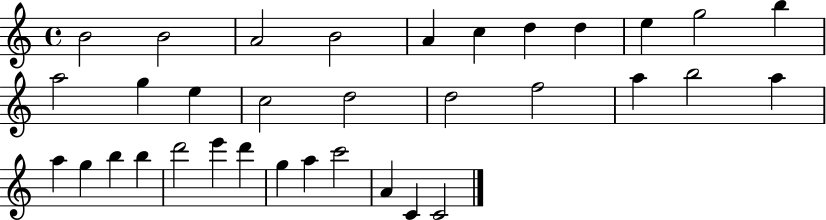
X:1
T:
M:C
L:1/8
K:C
B4 B4 | A4 B4 | A2 c2 d2 d2 | e2 g4 b2 |
a4 g2 e2 | c4 d4 | d4 f4 | a2 b4 a2 |
a2 g2 b2 b2 | d'4 e'2 d'2 | g2 a2 c'4 | A2 C2 C4 |]